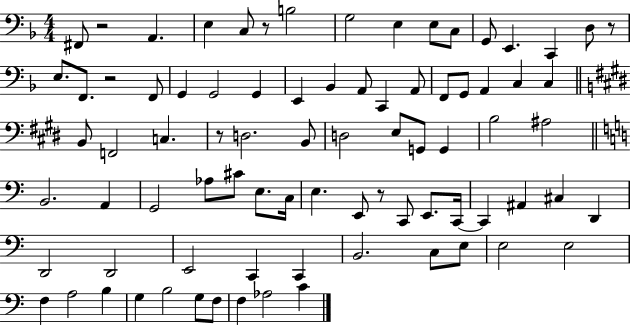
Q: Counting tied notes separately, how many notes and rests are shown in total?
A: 82